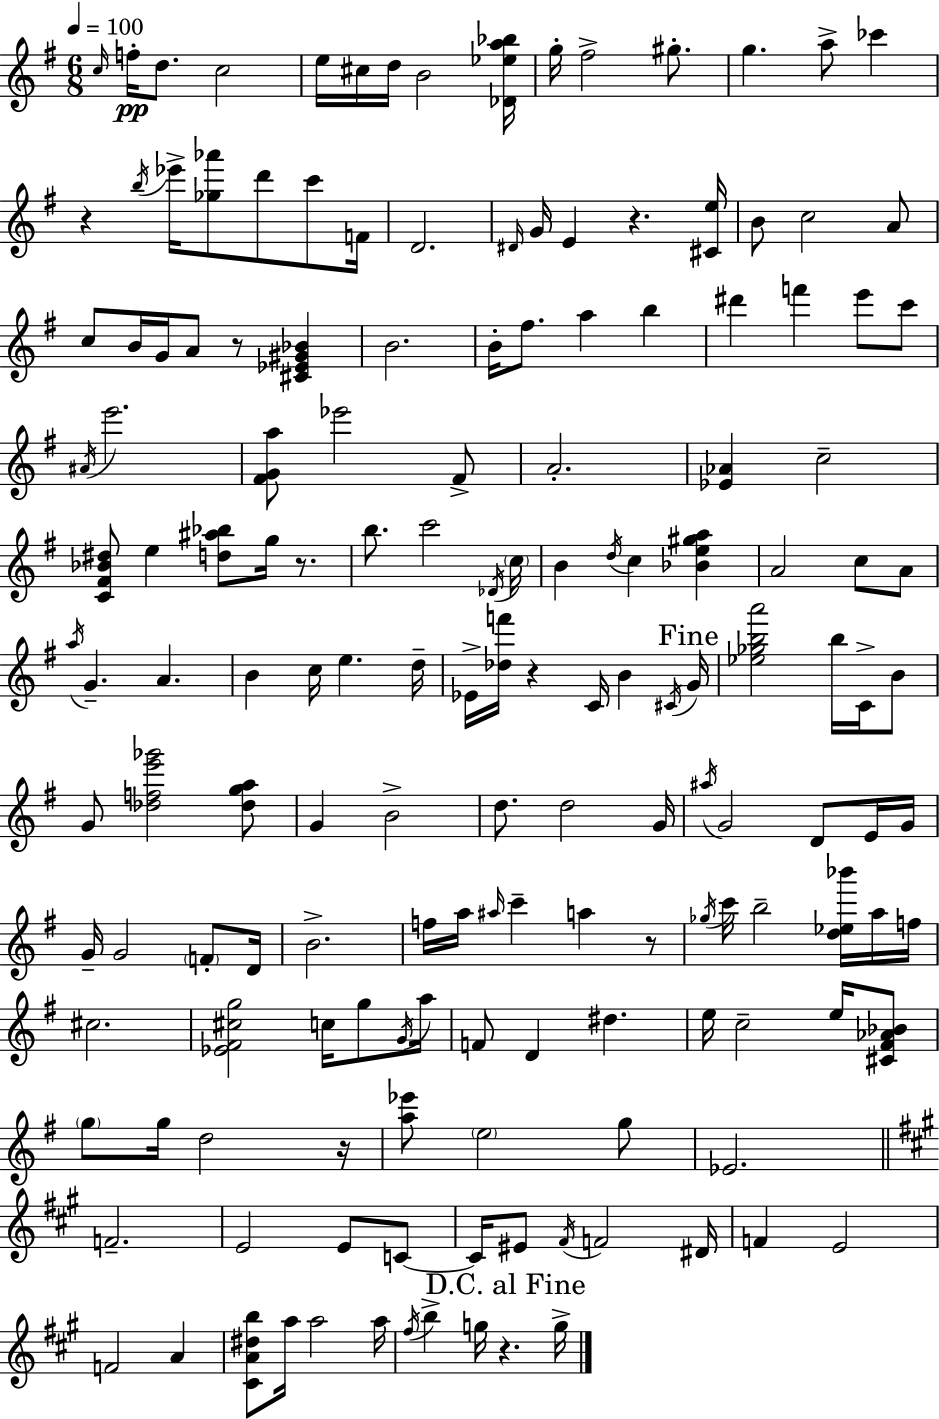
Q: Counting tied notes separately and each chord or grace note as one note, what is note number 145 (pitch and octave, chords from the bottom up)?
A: A4